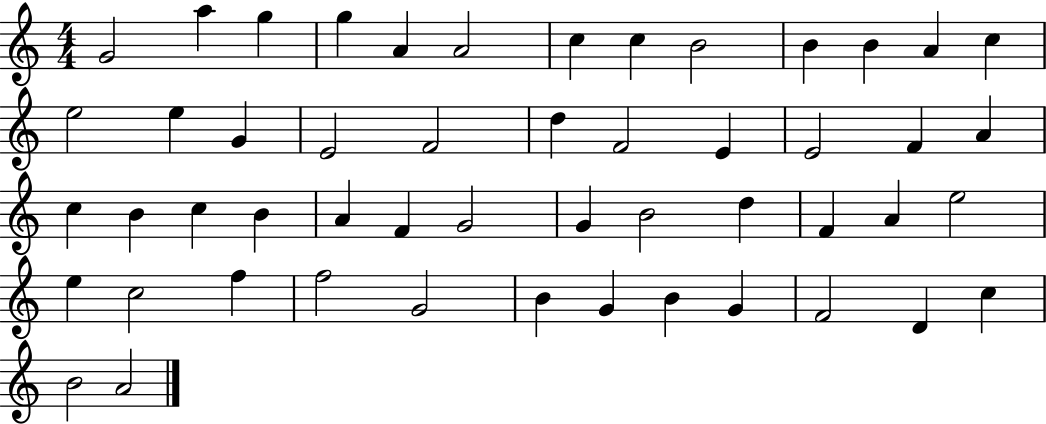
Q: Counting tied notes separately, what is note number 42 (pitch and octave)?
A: G4